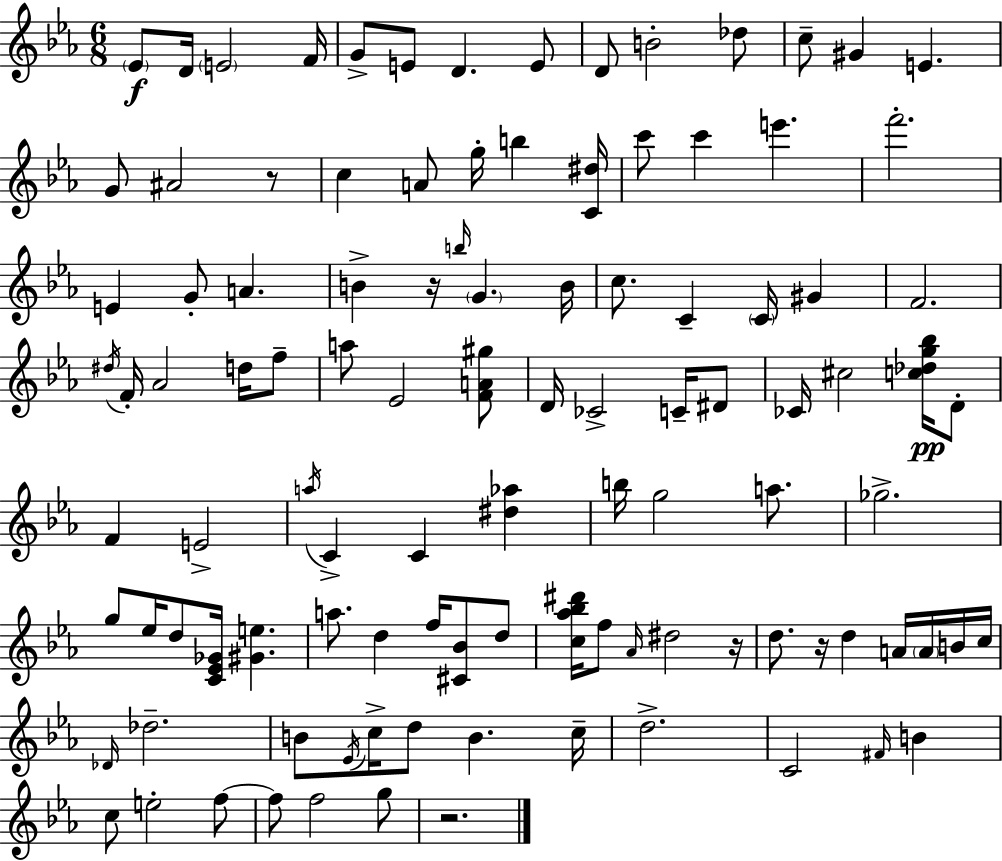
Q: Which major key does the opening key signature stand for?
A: Eb major